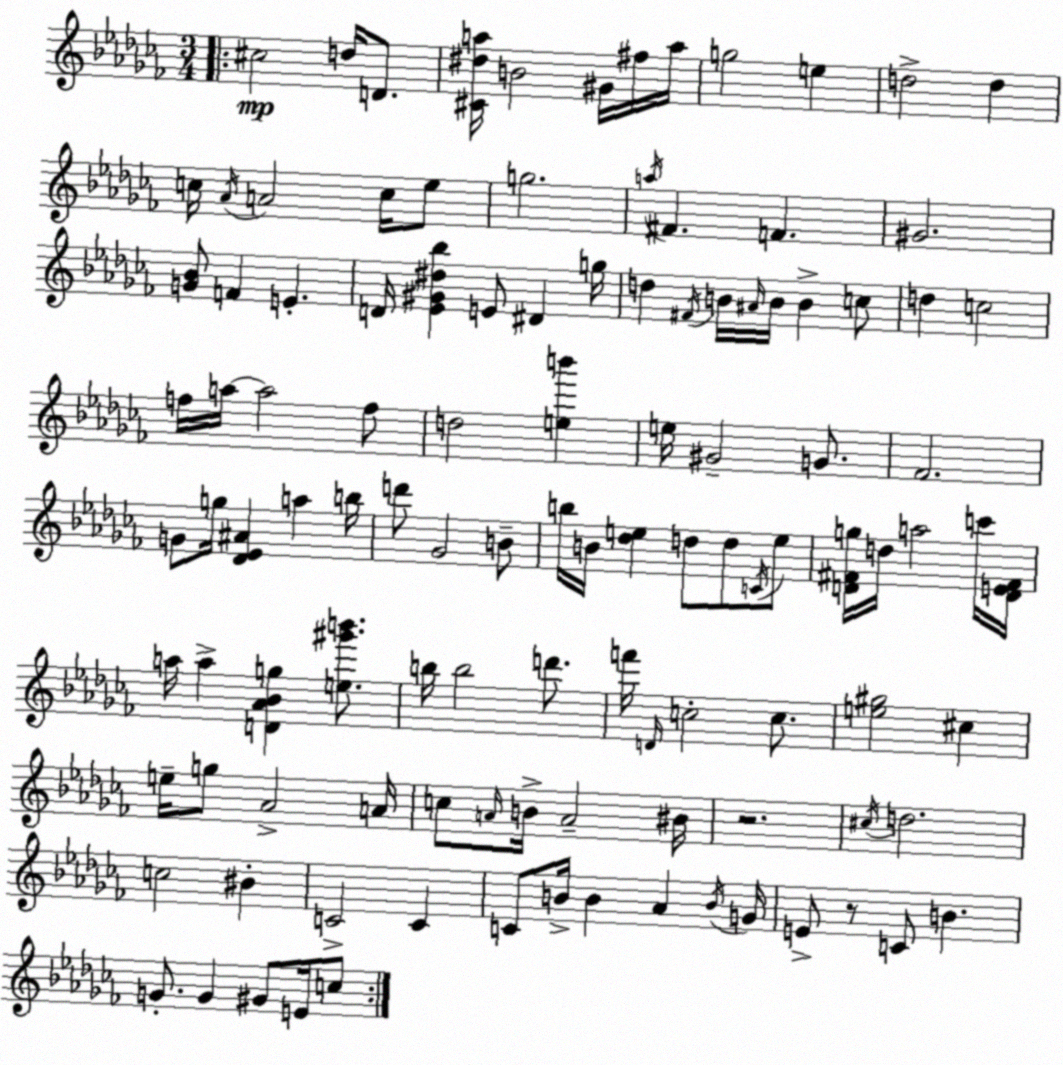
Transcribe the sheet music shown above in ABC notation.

X:1
T:
M:3/4
L:1/8
K:Abm
|: !mp!^c4 =d/2 =D3/2 | [^C^d=a]/2 =B4 ^G/2 ^f/2 =a/2 | =g4 =e2 | !accent!=d4 =d2 |
=c/2 {/A/2} =A4 =c/2 e | =g6 | {/=a/2} ^F3 =F3 | ^G6 |
[=GB] =F2 .=E3 | =D/2 [E^G^db]2 =E ^D2 =g/2 | =d2 {/^F/2} =B/2 {^A/2} =B/2 !accent!=B2 =c | =d2 =c4 |
=f/2 =a/2- =a4 =f | =d4 [=e=b']2 | =e/2 !tenuto!^G4 =G3/2 | F6 |
=G =g/2 [DE^A]2 =a2 =b/2 | =d' G4 !tenuto!=B | =b/2 =B/2 [d=e]2 =d =d {/=C/2} =e | [=D^F=g]/2 =d/2 =a4 =c'/2 [=D=E^F]/2 |
=a/2 !accent!=a2 [=D_AB=g]2 [=e^g'=b']3/2 | =b/2 =b4 =d'3/2 | =f'/2 {=D/2} .=c4 =c3/2 | [=e^g]4 ^c2 |
!tenuto!=e/2 =g !accent!A4 =A/2 | =c {=A/2} !accent!=B/2 !tenuto!=A4 ^B/2 | z6 | {/^c/2} =d6 |
=c4 .^B2 | !accent!=C4 =C2 | =C !accent!=B/2 =B2 A2 {/=B/2} =G/2 | !accent!=E z =C =B3 |
.=G3/2 =G2 ^G =E/2 =c :|